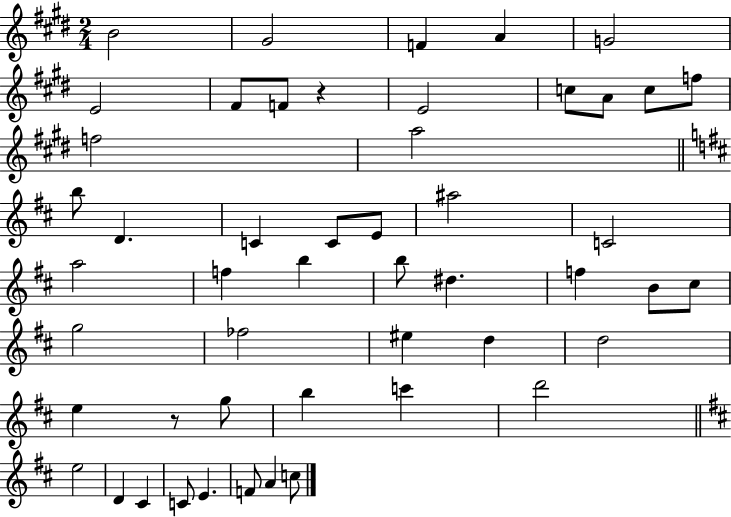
{
  \clef treble
  \numericTimeSignature
  \time 2/4
  \key e \major
  b'2 | gis'2 | f'4 a'4 | g'2 | \break e'2 | fis'8 f'8 r4 | e'2 | c''8 a'8 c''8 f''8 | \break f''2 | a''2 | \bar "||" \break \key d \major b''8 d'4. | c'4 c'8 e'8 | ais''2 | c'2 | \break a''2 | f''4 b''4 | b''8 dis''4. | f''4 b'8 cis''8 | \break g''2 | fes''2 | eis''4 d''4 | d''2 | \break e''4 r8 g''8 | b''4 c'''4 | d'''2 | \bar "||" \break \key b \minor e''2 | d'4 cis'4 | c'8 e'4. | f'8 a'4 c''8 | \break \bar "|."
}